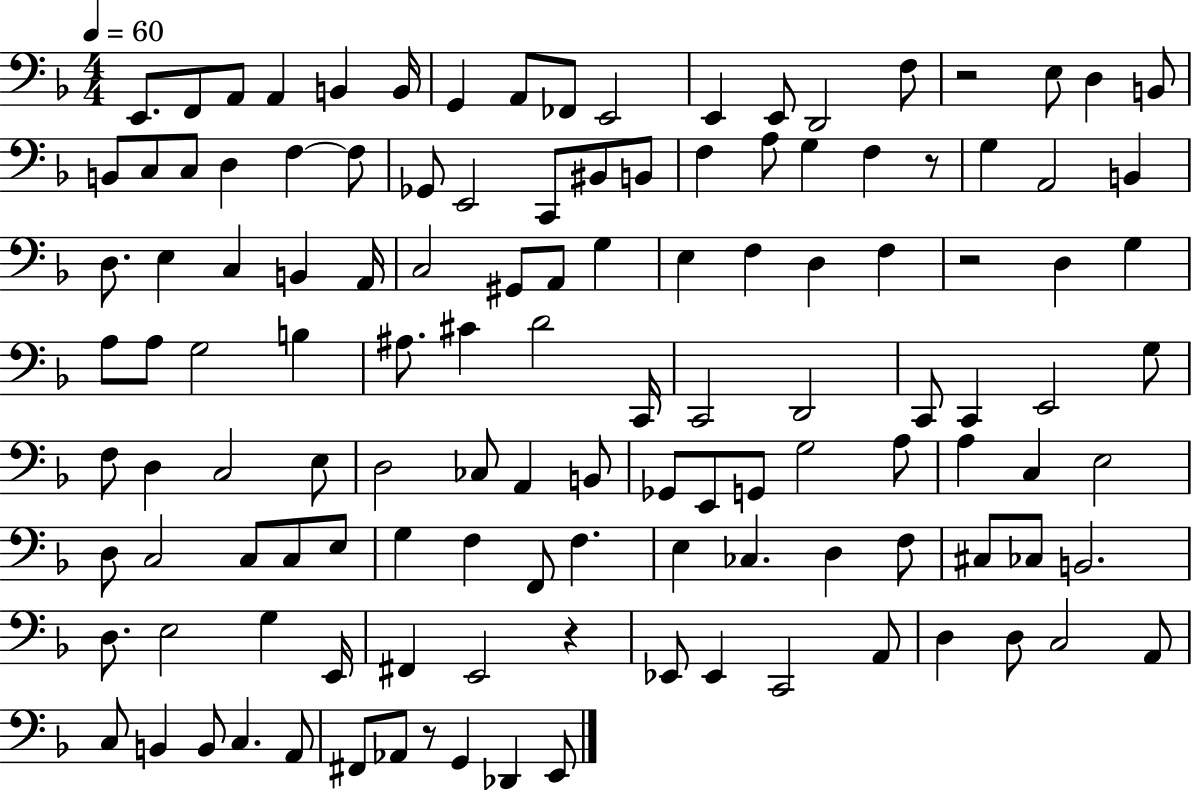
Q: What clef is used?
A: bass